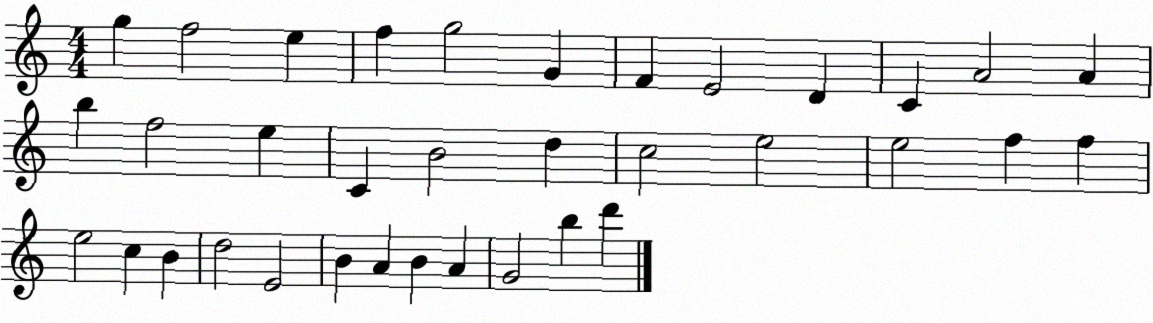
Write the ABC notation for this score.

X:1
T:
M:4/4
L:1/8
K:C
g2 f4 e2 | f2 g4 G2 | F2 E4 D2 | C2 A4 A2 |
b2 f4 e2 | C2 B4 d2 | c4 e4 | e4 f2 f2 |
e4 c2 B2 | d4 E4 | B2 A2 B2 A2 | G4 b2 d'2 |]